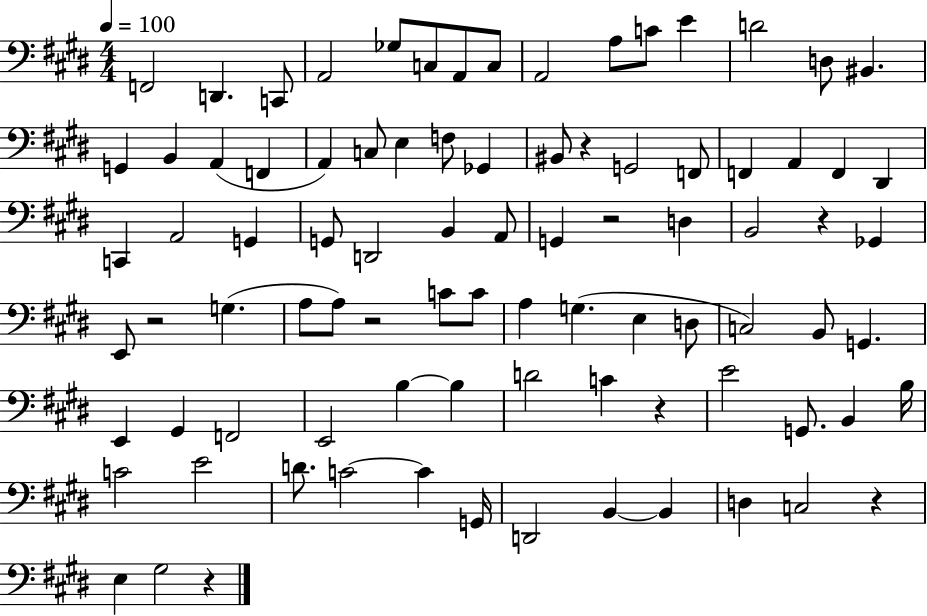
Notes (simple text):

F2/h D2/q. C2/e A2/h Gb3/e C3/e A2/e C3/e A2/h A3/e C4/e E4/q D4/h D3/e B#2/q. G2/q B2/q A2/q F2/q A2/q C3/e E3/q F3/e Gb2/q B#2/e R/q G2/h F2/e F2/q A2/q F2/q D#2/q C2/q A2/h G2/q G2/e D2/h B2/q A2/e G2/q R/h D3/q B2/h R/q Gb2/q E2/e R/h G3/q. A3/e A3/e R/h C4/e C4/e A3/q G3/q. E3/q D3/e C3/h B2/e G2/q. E2/q G#2/q F2/h E2/h B3/q B3/q D4/h C4/q R/q E4/h G2/e. B2/q B3/s C4/h E4/h D4/e. C4/h C4/q G2/s D2/h B2/q B2/q D3/q C3/h R/q E3/q G#3/h R/q